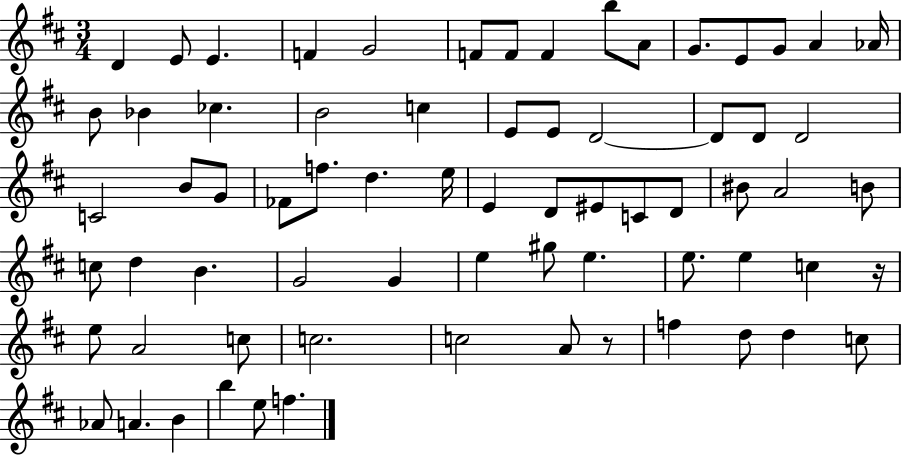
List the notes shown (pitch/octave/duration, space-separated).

D4/q E4/e E4/q. F4/q G4/h F4/e F4/e F4/q B5/e A4/e G4/e. E4/e G4/e A4/q Ab4/s B4/e Bb4/q Cb5/q. B4/h C5/q E4/e E4/e D4/h D4/e D4/e D4/h C4/h B4/e G4/e Fb4/e F5/e. D5/q. E5/s E4/q D4/e E#4/e C4/e D4/e B#4/e A4/h B4/e C5/e D5/q B4/q. G4/h G4/q E5/q G#5/e E5/q. E5/e. E5/q C5/q R/s E5/e A4/h C5/e C5/h. C5/h A4/e R/e F5/q D5/e D5/q C5/e Ab4/e A4/q. B4/q B5/q E5/e F5/q.